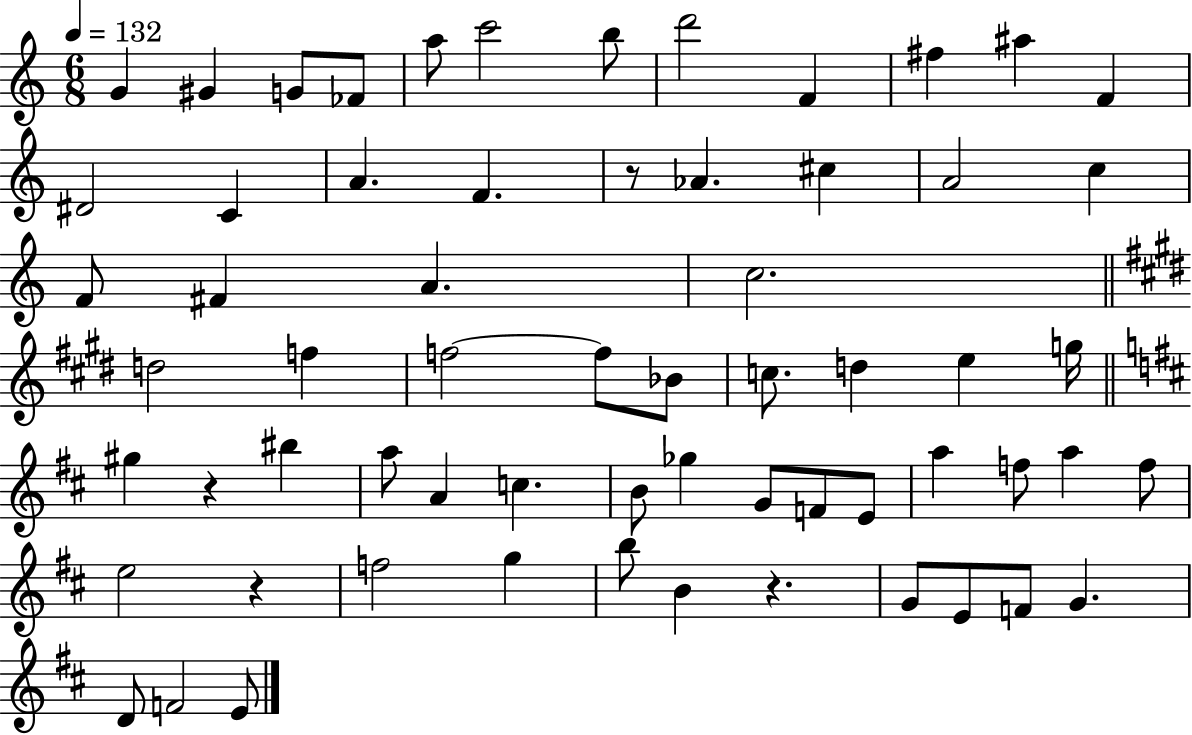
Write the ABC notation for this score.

X:1
T:
M:6/8
L:1/8
Q:1/4=132
K:C
G2 ^G2 =G _F | a c'4 b | d'4 F2 | ^f2 ^a2 =F2 |
^D4 C2 | A3 F3 | z _A3 ^c2 | A4 c2 |
F ^F2 A3 | c6 ||
K:E
=d4 =f2 | =f4- =f _B | =c3/2 =d2 e2 =g/2 ||
K:D
^g2 z2 ^b2 | a A2 =c3 | B _g2 =G =F E | a2 =f a2 =f |
e4 z2 | =f4 g2 | b B2 z3 | G E =F G3 |
D =F4 E |]